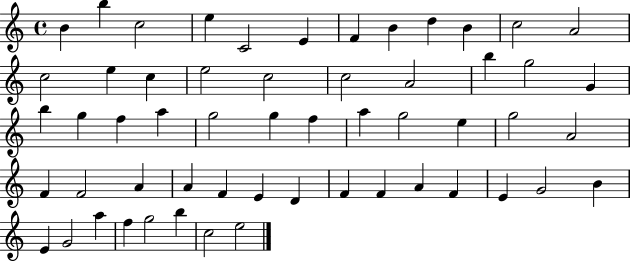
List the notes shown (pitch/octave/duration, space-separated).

B4/q B5/q C5/h E5/q C4/h E4/q F4/q B4/q D5/q B4/q C5/h A4/h C5/h E5/q C5/q E5/h C5/h C5/h A4/h B5/q G5/h G4/q B5/q G5/q F5/q A5/q G5/h G5/q F5/q A5/q G5/h E5/q G5/h A4/h F4/q F4/h A4/q A4/q F4/q E4/q D4/q F4/q F4/q A4/q F4/q E4/q G4/h B4/q E4/q G4/h A5/q F5/q G5/h B5/q C5/h E5/h